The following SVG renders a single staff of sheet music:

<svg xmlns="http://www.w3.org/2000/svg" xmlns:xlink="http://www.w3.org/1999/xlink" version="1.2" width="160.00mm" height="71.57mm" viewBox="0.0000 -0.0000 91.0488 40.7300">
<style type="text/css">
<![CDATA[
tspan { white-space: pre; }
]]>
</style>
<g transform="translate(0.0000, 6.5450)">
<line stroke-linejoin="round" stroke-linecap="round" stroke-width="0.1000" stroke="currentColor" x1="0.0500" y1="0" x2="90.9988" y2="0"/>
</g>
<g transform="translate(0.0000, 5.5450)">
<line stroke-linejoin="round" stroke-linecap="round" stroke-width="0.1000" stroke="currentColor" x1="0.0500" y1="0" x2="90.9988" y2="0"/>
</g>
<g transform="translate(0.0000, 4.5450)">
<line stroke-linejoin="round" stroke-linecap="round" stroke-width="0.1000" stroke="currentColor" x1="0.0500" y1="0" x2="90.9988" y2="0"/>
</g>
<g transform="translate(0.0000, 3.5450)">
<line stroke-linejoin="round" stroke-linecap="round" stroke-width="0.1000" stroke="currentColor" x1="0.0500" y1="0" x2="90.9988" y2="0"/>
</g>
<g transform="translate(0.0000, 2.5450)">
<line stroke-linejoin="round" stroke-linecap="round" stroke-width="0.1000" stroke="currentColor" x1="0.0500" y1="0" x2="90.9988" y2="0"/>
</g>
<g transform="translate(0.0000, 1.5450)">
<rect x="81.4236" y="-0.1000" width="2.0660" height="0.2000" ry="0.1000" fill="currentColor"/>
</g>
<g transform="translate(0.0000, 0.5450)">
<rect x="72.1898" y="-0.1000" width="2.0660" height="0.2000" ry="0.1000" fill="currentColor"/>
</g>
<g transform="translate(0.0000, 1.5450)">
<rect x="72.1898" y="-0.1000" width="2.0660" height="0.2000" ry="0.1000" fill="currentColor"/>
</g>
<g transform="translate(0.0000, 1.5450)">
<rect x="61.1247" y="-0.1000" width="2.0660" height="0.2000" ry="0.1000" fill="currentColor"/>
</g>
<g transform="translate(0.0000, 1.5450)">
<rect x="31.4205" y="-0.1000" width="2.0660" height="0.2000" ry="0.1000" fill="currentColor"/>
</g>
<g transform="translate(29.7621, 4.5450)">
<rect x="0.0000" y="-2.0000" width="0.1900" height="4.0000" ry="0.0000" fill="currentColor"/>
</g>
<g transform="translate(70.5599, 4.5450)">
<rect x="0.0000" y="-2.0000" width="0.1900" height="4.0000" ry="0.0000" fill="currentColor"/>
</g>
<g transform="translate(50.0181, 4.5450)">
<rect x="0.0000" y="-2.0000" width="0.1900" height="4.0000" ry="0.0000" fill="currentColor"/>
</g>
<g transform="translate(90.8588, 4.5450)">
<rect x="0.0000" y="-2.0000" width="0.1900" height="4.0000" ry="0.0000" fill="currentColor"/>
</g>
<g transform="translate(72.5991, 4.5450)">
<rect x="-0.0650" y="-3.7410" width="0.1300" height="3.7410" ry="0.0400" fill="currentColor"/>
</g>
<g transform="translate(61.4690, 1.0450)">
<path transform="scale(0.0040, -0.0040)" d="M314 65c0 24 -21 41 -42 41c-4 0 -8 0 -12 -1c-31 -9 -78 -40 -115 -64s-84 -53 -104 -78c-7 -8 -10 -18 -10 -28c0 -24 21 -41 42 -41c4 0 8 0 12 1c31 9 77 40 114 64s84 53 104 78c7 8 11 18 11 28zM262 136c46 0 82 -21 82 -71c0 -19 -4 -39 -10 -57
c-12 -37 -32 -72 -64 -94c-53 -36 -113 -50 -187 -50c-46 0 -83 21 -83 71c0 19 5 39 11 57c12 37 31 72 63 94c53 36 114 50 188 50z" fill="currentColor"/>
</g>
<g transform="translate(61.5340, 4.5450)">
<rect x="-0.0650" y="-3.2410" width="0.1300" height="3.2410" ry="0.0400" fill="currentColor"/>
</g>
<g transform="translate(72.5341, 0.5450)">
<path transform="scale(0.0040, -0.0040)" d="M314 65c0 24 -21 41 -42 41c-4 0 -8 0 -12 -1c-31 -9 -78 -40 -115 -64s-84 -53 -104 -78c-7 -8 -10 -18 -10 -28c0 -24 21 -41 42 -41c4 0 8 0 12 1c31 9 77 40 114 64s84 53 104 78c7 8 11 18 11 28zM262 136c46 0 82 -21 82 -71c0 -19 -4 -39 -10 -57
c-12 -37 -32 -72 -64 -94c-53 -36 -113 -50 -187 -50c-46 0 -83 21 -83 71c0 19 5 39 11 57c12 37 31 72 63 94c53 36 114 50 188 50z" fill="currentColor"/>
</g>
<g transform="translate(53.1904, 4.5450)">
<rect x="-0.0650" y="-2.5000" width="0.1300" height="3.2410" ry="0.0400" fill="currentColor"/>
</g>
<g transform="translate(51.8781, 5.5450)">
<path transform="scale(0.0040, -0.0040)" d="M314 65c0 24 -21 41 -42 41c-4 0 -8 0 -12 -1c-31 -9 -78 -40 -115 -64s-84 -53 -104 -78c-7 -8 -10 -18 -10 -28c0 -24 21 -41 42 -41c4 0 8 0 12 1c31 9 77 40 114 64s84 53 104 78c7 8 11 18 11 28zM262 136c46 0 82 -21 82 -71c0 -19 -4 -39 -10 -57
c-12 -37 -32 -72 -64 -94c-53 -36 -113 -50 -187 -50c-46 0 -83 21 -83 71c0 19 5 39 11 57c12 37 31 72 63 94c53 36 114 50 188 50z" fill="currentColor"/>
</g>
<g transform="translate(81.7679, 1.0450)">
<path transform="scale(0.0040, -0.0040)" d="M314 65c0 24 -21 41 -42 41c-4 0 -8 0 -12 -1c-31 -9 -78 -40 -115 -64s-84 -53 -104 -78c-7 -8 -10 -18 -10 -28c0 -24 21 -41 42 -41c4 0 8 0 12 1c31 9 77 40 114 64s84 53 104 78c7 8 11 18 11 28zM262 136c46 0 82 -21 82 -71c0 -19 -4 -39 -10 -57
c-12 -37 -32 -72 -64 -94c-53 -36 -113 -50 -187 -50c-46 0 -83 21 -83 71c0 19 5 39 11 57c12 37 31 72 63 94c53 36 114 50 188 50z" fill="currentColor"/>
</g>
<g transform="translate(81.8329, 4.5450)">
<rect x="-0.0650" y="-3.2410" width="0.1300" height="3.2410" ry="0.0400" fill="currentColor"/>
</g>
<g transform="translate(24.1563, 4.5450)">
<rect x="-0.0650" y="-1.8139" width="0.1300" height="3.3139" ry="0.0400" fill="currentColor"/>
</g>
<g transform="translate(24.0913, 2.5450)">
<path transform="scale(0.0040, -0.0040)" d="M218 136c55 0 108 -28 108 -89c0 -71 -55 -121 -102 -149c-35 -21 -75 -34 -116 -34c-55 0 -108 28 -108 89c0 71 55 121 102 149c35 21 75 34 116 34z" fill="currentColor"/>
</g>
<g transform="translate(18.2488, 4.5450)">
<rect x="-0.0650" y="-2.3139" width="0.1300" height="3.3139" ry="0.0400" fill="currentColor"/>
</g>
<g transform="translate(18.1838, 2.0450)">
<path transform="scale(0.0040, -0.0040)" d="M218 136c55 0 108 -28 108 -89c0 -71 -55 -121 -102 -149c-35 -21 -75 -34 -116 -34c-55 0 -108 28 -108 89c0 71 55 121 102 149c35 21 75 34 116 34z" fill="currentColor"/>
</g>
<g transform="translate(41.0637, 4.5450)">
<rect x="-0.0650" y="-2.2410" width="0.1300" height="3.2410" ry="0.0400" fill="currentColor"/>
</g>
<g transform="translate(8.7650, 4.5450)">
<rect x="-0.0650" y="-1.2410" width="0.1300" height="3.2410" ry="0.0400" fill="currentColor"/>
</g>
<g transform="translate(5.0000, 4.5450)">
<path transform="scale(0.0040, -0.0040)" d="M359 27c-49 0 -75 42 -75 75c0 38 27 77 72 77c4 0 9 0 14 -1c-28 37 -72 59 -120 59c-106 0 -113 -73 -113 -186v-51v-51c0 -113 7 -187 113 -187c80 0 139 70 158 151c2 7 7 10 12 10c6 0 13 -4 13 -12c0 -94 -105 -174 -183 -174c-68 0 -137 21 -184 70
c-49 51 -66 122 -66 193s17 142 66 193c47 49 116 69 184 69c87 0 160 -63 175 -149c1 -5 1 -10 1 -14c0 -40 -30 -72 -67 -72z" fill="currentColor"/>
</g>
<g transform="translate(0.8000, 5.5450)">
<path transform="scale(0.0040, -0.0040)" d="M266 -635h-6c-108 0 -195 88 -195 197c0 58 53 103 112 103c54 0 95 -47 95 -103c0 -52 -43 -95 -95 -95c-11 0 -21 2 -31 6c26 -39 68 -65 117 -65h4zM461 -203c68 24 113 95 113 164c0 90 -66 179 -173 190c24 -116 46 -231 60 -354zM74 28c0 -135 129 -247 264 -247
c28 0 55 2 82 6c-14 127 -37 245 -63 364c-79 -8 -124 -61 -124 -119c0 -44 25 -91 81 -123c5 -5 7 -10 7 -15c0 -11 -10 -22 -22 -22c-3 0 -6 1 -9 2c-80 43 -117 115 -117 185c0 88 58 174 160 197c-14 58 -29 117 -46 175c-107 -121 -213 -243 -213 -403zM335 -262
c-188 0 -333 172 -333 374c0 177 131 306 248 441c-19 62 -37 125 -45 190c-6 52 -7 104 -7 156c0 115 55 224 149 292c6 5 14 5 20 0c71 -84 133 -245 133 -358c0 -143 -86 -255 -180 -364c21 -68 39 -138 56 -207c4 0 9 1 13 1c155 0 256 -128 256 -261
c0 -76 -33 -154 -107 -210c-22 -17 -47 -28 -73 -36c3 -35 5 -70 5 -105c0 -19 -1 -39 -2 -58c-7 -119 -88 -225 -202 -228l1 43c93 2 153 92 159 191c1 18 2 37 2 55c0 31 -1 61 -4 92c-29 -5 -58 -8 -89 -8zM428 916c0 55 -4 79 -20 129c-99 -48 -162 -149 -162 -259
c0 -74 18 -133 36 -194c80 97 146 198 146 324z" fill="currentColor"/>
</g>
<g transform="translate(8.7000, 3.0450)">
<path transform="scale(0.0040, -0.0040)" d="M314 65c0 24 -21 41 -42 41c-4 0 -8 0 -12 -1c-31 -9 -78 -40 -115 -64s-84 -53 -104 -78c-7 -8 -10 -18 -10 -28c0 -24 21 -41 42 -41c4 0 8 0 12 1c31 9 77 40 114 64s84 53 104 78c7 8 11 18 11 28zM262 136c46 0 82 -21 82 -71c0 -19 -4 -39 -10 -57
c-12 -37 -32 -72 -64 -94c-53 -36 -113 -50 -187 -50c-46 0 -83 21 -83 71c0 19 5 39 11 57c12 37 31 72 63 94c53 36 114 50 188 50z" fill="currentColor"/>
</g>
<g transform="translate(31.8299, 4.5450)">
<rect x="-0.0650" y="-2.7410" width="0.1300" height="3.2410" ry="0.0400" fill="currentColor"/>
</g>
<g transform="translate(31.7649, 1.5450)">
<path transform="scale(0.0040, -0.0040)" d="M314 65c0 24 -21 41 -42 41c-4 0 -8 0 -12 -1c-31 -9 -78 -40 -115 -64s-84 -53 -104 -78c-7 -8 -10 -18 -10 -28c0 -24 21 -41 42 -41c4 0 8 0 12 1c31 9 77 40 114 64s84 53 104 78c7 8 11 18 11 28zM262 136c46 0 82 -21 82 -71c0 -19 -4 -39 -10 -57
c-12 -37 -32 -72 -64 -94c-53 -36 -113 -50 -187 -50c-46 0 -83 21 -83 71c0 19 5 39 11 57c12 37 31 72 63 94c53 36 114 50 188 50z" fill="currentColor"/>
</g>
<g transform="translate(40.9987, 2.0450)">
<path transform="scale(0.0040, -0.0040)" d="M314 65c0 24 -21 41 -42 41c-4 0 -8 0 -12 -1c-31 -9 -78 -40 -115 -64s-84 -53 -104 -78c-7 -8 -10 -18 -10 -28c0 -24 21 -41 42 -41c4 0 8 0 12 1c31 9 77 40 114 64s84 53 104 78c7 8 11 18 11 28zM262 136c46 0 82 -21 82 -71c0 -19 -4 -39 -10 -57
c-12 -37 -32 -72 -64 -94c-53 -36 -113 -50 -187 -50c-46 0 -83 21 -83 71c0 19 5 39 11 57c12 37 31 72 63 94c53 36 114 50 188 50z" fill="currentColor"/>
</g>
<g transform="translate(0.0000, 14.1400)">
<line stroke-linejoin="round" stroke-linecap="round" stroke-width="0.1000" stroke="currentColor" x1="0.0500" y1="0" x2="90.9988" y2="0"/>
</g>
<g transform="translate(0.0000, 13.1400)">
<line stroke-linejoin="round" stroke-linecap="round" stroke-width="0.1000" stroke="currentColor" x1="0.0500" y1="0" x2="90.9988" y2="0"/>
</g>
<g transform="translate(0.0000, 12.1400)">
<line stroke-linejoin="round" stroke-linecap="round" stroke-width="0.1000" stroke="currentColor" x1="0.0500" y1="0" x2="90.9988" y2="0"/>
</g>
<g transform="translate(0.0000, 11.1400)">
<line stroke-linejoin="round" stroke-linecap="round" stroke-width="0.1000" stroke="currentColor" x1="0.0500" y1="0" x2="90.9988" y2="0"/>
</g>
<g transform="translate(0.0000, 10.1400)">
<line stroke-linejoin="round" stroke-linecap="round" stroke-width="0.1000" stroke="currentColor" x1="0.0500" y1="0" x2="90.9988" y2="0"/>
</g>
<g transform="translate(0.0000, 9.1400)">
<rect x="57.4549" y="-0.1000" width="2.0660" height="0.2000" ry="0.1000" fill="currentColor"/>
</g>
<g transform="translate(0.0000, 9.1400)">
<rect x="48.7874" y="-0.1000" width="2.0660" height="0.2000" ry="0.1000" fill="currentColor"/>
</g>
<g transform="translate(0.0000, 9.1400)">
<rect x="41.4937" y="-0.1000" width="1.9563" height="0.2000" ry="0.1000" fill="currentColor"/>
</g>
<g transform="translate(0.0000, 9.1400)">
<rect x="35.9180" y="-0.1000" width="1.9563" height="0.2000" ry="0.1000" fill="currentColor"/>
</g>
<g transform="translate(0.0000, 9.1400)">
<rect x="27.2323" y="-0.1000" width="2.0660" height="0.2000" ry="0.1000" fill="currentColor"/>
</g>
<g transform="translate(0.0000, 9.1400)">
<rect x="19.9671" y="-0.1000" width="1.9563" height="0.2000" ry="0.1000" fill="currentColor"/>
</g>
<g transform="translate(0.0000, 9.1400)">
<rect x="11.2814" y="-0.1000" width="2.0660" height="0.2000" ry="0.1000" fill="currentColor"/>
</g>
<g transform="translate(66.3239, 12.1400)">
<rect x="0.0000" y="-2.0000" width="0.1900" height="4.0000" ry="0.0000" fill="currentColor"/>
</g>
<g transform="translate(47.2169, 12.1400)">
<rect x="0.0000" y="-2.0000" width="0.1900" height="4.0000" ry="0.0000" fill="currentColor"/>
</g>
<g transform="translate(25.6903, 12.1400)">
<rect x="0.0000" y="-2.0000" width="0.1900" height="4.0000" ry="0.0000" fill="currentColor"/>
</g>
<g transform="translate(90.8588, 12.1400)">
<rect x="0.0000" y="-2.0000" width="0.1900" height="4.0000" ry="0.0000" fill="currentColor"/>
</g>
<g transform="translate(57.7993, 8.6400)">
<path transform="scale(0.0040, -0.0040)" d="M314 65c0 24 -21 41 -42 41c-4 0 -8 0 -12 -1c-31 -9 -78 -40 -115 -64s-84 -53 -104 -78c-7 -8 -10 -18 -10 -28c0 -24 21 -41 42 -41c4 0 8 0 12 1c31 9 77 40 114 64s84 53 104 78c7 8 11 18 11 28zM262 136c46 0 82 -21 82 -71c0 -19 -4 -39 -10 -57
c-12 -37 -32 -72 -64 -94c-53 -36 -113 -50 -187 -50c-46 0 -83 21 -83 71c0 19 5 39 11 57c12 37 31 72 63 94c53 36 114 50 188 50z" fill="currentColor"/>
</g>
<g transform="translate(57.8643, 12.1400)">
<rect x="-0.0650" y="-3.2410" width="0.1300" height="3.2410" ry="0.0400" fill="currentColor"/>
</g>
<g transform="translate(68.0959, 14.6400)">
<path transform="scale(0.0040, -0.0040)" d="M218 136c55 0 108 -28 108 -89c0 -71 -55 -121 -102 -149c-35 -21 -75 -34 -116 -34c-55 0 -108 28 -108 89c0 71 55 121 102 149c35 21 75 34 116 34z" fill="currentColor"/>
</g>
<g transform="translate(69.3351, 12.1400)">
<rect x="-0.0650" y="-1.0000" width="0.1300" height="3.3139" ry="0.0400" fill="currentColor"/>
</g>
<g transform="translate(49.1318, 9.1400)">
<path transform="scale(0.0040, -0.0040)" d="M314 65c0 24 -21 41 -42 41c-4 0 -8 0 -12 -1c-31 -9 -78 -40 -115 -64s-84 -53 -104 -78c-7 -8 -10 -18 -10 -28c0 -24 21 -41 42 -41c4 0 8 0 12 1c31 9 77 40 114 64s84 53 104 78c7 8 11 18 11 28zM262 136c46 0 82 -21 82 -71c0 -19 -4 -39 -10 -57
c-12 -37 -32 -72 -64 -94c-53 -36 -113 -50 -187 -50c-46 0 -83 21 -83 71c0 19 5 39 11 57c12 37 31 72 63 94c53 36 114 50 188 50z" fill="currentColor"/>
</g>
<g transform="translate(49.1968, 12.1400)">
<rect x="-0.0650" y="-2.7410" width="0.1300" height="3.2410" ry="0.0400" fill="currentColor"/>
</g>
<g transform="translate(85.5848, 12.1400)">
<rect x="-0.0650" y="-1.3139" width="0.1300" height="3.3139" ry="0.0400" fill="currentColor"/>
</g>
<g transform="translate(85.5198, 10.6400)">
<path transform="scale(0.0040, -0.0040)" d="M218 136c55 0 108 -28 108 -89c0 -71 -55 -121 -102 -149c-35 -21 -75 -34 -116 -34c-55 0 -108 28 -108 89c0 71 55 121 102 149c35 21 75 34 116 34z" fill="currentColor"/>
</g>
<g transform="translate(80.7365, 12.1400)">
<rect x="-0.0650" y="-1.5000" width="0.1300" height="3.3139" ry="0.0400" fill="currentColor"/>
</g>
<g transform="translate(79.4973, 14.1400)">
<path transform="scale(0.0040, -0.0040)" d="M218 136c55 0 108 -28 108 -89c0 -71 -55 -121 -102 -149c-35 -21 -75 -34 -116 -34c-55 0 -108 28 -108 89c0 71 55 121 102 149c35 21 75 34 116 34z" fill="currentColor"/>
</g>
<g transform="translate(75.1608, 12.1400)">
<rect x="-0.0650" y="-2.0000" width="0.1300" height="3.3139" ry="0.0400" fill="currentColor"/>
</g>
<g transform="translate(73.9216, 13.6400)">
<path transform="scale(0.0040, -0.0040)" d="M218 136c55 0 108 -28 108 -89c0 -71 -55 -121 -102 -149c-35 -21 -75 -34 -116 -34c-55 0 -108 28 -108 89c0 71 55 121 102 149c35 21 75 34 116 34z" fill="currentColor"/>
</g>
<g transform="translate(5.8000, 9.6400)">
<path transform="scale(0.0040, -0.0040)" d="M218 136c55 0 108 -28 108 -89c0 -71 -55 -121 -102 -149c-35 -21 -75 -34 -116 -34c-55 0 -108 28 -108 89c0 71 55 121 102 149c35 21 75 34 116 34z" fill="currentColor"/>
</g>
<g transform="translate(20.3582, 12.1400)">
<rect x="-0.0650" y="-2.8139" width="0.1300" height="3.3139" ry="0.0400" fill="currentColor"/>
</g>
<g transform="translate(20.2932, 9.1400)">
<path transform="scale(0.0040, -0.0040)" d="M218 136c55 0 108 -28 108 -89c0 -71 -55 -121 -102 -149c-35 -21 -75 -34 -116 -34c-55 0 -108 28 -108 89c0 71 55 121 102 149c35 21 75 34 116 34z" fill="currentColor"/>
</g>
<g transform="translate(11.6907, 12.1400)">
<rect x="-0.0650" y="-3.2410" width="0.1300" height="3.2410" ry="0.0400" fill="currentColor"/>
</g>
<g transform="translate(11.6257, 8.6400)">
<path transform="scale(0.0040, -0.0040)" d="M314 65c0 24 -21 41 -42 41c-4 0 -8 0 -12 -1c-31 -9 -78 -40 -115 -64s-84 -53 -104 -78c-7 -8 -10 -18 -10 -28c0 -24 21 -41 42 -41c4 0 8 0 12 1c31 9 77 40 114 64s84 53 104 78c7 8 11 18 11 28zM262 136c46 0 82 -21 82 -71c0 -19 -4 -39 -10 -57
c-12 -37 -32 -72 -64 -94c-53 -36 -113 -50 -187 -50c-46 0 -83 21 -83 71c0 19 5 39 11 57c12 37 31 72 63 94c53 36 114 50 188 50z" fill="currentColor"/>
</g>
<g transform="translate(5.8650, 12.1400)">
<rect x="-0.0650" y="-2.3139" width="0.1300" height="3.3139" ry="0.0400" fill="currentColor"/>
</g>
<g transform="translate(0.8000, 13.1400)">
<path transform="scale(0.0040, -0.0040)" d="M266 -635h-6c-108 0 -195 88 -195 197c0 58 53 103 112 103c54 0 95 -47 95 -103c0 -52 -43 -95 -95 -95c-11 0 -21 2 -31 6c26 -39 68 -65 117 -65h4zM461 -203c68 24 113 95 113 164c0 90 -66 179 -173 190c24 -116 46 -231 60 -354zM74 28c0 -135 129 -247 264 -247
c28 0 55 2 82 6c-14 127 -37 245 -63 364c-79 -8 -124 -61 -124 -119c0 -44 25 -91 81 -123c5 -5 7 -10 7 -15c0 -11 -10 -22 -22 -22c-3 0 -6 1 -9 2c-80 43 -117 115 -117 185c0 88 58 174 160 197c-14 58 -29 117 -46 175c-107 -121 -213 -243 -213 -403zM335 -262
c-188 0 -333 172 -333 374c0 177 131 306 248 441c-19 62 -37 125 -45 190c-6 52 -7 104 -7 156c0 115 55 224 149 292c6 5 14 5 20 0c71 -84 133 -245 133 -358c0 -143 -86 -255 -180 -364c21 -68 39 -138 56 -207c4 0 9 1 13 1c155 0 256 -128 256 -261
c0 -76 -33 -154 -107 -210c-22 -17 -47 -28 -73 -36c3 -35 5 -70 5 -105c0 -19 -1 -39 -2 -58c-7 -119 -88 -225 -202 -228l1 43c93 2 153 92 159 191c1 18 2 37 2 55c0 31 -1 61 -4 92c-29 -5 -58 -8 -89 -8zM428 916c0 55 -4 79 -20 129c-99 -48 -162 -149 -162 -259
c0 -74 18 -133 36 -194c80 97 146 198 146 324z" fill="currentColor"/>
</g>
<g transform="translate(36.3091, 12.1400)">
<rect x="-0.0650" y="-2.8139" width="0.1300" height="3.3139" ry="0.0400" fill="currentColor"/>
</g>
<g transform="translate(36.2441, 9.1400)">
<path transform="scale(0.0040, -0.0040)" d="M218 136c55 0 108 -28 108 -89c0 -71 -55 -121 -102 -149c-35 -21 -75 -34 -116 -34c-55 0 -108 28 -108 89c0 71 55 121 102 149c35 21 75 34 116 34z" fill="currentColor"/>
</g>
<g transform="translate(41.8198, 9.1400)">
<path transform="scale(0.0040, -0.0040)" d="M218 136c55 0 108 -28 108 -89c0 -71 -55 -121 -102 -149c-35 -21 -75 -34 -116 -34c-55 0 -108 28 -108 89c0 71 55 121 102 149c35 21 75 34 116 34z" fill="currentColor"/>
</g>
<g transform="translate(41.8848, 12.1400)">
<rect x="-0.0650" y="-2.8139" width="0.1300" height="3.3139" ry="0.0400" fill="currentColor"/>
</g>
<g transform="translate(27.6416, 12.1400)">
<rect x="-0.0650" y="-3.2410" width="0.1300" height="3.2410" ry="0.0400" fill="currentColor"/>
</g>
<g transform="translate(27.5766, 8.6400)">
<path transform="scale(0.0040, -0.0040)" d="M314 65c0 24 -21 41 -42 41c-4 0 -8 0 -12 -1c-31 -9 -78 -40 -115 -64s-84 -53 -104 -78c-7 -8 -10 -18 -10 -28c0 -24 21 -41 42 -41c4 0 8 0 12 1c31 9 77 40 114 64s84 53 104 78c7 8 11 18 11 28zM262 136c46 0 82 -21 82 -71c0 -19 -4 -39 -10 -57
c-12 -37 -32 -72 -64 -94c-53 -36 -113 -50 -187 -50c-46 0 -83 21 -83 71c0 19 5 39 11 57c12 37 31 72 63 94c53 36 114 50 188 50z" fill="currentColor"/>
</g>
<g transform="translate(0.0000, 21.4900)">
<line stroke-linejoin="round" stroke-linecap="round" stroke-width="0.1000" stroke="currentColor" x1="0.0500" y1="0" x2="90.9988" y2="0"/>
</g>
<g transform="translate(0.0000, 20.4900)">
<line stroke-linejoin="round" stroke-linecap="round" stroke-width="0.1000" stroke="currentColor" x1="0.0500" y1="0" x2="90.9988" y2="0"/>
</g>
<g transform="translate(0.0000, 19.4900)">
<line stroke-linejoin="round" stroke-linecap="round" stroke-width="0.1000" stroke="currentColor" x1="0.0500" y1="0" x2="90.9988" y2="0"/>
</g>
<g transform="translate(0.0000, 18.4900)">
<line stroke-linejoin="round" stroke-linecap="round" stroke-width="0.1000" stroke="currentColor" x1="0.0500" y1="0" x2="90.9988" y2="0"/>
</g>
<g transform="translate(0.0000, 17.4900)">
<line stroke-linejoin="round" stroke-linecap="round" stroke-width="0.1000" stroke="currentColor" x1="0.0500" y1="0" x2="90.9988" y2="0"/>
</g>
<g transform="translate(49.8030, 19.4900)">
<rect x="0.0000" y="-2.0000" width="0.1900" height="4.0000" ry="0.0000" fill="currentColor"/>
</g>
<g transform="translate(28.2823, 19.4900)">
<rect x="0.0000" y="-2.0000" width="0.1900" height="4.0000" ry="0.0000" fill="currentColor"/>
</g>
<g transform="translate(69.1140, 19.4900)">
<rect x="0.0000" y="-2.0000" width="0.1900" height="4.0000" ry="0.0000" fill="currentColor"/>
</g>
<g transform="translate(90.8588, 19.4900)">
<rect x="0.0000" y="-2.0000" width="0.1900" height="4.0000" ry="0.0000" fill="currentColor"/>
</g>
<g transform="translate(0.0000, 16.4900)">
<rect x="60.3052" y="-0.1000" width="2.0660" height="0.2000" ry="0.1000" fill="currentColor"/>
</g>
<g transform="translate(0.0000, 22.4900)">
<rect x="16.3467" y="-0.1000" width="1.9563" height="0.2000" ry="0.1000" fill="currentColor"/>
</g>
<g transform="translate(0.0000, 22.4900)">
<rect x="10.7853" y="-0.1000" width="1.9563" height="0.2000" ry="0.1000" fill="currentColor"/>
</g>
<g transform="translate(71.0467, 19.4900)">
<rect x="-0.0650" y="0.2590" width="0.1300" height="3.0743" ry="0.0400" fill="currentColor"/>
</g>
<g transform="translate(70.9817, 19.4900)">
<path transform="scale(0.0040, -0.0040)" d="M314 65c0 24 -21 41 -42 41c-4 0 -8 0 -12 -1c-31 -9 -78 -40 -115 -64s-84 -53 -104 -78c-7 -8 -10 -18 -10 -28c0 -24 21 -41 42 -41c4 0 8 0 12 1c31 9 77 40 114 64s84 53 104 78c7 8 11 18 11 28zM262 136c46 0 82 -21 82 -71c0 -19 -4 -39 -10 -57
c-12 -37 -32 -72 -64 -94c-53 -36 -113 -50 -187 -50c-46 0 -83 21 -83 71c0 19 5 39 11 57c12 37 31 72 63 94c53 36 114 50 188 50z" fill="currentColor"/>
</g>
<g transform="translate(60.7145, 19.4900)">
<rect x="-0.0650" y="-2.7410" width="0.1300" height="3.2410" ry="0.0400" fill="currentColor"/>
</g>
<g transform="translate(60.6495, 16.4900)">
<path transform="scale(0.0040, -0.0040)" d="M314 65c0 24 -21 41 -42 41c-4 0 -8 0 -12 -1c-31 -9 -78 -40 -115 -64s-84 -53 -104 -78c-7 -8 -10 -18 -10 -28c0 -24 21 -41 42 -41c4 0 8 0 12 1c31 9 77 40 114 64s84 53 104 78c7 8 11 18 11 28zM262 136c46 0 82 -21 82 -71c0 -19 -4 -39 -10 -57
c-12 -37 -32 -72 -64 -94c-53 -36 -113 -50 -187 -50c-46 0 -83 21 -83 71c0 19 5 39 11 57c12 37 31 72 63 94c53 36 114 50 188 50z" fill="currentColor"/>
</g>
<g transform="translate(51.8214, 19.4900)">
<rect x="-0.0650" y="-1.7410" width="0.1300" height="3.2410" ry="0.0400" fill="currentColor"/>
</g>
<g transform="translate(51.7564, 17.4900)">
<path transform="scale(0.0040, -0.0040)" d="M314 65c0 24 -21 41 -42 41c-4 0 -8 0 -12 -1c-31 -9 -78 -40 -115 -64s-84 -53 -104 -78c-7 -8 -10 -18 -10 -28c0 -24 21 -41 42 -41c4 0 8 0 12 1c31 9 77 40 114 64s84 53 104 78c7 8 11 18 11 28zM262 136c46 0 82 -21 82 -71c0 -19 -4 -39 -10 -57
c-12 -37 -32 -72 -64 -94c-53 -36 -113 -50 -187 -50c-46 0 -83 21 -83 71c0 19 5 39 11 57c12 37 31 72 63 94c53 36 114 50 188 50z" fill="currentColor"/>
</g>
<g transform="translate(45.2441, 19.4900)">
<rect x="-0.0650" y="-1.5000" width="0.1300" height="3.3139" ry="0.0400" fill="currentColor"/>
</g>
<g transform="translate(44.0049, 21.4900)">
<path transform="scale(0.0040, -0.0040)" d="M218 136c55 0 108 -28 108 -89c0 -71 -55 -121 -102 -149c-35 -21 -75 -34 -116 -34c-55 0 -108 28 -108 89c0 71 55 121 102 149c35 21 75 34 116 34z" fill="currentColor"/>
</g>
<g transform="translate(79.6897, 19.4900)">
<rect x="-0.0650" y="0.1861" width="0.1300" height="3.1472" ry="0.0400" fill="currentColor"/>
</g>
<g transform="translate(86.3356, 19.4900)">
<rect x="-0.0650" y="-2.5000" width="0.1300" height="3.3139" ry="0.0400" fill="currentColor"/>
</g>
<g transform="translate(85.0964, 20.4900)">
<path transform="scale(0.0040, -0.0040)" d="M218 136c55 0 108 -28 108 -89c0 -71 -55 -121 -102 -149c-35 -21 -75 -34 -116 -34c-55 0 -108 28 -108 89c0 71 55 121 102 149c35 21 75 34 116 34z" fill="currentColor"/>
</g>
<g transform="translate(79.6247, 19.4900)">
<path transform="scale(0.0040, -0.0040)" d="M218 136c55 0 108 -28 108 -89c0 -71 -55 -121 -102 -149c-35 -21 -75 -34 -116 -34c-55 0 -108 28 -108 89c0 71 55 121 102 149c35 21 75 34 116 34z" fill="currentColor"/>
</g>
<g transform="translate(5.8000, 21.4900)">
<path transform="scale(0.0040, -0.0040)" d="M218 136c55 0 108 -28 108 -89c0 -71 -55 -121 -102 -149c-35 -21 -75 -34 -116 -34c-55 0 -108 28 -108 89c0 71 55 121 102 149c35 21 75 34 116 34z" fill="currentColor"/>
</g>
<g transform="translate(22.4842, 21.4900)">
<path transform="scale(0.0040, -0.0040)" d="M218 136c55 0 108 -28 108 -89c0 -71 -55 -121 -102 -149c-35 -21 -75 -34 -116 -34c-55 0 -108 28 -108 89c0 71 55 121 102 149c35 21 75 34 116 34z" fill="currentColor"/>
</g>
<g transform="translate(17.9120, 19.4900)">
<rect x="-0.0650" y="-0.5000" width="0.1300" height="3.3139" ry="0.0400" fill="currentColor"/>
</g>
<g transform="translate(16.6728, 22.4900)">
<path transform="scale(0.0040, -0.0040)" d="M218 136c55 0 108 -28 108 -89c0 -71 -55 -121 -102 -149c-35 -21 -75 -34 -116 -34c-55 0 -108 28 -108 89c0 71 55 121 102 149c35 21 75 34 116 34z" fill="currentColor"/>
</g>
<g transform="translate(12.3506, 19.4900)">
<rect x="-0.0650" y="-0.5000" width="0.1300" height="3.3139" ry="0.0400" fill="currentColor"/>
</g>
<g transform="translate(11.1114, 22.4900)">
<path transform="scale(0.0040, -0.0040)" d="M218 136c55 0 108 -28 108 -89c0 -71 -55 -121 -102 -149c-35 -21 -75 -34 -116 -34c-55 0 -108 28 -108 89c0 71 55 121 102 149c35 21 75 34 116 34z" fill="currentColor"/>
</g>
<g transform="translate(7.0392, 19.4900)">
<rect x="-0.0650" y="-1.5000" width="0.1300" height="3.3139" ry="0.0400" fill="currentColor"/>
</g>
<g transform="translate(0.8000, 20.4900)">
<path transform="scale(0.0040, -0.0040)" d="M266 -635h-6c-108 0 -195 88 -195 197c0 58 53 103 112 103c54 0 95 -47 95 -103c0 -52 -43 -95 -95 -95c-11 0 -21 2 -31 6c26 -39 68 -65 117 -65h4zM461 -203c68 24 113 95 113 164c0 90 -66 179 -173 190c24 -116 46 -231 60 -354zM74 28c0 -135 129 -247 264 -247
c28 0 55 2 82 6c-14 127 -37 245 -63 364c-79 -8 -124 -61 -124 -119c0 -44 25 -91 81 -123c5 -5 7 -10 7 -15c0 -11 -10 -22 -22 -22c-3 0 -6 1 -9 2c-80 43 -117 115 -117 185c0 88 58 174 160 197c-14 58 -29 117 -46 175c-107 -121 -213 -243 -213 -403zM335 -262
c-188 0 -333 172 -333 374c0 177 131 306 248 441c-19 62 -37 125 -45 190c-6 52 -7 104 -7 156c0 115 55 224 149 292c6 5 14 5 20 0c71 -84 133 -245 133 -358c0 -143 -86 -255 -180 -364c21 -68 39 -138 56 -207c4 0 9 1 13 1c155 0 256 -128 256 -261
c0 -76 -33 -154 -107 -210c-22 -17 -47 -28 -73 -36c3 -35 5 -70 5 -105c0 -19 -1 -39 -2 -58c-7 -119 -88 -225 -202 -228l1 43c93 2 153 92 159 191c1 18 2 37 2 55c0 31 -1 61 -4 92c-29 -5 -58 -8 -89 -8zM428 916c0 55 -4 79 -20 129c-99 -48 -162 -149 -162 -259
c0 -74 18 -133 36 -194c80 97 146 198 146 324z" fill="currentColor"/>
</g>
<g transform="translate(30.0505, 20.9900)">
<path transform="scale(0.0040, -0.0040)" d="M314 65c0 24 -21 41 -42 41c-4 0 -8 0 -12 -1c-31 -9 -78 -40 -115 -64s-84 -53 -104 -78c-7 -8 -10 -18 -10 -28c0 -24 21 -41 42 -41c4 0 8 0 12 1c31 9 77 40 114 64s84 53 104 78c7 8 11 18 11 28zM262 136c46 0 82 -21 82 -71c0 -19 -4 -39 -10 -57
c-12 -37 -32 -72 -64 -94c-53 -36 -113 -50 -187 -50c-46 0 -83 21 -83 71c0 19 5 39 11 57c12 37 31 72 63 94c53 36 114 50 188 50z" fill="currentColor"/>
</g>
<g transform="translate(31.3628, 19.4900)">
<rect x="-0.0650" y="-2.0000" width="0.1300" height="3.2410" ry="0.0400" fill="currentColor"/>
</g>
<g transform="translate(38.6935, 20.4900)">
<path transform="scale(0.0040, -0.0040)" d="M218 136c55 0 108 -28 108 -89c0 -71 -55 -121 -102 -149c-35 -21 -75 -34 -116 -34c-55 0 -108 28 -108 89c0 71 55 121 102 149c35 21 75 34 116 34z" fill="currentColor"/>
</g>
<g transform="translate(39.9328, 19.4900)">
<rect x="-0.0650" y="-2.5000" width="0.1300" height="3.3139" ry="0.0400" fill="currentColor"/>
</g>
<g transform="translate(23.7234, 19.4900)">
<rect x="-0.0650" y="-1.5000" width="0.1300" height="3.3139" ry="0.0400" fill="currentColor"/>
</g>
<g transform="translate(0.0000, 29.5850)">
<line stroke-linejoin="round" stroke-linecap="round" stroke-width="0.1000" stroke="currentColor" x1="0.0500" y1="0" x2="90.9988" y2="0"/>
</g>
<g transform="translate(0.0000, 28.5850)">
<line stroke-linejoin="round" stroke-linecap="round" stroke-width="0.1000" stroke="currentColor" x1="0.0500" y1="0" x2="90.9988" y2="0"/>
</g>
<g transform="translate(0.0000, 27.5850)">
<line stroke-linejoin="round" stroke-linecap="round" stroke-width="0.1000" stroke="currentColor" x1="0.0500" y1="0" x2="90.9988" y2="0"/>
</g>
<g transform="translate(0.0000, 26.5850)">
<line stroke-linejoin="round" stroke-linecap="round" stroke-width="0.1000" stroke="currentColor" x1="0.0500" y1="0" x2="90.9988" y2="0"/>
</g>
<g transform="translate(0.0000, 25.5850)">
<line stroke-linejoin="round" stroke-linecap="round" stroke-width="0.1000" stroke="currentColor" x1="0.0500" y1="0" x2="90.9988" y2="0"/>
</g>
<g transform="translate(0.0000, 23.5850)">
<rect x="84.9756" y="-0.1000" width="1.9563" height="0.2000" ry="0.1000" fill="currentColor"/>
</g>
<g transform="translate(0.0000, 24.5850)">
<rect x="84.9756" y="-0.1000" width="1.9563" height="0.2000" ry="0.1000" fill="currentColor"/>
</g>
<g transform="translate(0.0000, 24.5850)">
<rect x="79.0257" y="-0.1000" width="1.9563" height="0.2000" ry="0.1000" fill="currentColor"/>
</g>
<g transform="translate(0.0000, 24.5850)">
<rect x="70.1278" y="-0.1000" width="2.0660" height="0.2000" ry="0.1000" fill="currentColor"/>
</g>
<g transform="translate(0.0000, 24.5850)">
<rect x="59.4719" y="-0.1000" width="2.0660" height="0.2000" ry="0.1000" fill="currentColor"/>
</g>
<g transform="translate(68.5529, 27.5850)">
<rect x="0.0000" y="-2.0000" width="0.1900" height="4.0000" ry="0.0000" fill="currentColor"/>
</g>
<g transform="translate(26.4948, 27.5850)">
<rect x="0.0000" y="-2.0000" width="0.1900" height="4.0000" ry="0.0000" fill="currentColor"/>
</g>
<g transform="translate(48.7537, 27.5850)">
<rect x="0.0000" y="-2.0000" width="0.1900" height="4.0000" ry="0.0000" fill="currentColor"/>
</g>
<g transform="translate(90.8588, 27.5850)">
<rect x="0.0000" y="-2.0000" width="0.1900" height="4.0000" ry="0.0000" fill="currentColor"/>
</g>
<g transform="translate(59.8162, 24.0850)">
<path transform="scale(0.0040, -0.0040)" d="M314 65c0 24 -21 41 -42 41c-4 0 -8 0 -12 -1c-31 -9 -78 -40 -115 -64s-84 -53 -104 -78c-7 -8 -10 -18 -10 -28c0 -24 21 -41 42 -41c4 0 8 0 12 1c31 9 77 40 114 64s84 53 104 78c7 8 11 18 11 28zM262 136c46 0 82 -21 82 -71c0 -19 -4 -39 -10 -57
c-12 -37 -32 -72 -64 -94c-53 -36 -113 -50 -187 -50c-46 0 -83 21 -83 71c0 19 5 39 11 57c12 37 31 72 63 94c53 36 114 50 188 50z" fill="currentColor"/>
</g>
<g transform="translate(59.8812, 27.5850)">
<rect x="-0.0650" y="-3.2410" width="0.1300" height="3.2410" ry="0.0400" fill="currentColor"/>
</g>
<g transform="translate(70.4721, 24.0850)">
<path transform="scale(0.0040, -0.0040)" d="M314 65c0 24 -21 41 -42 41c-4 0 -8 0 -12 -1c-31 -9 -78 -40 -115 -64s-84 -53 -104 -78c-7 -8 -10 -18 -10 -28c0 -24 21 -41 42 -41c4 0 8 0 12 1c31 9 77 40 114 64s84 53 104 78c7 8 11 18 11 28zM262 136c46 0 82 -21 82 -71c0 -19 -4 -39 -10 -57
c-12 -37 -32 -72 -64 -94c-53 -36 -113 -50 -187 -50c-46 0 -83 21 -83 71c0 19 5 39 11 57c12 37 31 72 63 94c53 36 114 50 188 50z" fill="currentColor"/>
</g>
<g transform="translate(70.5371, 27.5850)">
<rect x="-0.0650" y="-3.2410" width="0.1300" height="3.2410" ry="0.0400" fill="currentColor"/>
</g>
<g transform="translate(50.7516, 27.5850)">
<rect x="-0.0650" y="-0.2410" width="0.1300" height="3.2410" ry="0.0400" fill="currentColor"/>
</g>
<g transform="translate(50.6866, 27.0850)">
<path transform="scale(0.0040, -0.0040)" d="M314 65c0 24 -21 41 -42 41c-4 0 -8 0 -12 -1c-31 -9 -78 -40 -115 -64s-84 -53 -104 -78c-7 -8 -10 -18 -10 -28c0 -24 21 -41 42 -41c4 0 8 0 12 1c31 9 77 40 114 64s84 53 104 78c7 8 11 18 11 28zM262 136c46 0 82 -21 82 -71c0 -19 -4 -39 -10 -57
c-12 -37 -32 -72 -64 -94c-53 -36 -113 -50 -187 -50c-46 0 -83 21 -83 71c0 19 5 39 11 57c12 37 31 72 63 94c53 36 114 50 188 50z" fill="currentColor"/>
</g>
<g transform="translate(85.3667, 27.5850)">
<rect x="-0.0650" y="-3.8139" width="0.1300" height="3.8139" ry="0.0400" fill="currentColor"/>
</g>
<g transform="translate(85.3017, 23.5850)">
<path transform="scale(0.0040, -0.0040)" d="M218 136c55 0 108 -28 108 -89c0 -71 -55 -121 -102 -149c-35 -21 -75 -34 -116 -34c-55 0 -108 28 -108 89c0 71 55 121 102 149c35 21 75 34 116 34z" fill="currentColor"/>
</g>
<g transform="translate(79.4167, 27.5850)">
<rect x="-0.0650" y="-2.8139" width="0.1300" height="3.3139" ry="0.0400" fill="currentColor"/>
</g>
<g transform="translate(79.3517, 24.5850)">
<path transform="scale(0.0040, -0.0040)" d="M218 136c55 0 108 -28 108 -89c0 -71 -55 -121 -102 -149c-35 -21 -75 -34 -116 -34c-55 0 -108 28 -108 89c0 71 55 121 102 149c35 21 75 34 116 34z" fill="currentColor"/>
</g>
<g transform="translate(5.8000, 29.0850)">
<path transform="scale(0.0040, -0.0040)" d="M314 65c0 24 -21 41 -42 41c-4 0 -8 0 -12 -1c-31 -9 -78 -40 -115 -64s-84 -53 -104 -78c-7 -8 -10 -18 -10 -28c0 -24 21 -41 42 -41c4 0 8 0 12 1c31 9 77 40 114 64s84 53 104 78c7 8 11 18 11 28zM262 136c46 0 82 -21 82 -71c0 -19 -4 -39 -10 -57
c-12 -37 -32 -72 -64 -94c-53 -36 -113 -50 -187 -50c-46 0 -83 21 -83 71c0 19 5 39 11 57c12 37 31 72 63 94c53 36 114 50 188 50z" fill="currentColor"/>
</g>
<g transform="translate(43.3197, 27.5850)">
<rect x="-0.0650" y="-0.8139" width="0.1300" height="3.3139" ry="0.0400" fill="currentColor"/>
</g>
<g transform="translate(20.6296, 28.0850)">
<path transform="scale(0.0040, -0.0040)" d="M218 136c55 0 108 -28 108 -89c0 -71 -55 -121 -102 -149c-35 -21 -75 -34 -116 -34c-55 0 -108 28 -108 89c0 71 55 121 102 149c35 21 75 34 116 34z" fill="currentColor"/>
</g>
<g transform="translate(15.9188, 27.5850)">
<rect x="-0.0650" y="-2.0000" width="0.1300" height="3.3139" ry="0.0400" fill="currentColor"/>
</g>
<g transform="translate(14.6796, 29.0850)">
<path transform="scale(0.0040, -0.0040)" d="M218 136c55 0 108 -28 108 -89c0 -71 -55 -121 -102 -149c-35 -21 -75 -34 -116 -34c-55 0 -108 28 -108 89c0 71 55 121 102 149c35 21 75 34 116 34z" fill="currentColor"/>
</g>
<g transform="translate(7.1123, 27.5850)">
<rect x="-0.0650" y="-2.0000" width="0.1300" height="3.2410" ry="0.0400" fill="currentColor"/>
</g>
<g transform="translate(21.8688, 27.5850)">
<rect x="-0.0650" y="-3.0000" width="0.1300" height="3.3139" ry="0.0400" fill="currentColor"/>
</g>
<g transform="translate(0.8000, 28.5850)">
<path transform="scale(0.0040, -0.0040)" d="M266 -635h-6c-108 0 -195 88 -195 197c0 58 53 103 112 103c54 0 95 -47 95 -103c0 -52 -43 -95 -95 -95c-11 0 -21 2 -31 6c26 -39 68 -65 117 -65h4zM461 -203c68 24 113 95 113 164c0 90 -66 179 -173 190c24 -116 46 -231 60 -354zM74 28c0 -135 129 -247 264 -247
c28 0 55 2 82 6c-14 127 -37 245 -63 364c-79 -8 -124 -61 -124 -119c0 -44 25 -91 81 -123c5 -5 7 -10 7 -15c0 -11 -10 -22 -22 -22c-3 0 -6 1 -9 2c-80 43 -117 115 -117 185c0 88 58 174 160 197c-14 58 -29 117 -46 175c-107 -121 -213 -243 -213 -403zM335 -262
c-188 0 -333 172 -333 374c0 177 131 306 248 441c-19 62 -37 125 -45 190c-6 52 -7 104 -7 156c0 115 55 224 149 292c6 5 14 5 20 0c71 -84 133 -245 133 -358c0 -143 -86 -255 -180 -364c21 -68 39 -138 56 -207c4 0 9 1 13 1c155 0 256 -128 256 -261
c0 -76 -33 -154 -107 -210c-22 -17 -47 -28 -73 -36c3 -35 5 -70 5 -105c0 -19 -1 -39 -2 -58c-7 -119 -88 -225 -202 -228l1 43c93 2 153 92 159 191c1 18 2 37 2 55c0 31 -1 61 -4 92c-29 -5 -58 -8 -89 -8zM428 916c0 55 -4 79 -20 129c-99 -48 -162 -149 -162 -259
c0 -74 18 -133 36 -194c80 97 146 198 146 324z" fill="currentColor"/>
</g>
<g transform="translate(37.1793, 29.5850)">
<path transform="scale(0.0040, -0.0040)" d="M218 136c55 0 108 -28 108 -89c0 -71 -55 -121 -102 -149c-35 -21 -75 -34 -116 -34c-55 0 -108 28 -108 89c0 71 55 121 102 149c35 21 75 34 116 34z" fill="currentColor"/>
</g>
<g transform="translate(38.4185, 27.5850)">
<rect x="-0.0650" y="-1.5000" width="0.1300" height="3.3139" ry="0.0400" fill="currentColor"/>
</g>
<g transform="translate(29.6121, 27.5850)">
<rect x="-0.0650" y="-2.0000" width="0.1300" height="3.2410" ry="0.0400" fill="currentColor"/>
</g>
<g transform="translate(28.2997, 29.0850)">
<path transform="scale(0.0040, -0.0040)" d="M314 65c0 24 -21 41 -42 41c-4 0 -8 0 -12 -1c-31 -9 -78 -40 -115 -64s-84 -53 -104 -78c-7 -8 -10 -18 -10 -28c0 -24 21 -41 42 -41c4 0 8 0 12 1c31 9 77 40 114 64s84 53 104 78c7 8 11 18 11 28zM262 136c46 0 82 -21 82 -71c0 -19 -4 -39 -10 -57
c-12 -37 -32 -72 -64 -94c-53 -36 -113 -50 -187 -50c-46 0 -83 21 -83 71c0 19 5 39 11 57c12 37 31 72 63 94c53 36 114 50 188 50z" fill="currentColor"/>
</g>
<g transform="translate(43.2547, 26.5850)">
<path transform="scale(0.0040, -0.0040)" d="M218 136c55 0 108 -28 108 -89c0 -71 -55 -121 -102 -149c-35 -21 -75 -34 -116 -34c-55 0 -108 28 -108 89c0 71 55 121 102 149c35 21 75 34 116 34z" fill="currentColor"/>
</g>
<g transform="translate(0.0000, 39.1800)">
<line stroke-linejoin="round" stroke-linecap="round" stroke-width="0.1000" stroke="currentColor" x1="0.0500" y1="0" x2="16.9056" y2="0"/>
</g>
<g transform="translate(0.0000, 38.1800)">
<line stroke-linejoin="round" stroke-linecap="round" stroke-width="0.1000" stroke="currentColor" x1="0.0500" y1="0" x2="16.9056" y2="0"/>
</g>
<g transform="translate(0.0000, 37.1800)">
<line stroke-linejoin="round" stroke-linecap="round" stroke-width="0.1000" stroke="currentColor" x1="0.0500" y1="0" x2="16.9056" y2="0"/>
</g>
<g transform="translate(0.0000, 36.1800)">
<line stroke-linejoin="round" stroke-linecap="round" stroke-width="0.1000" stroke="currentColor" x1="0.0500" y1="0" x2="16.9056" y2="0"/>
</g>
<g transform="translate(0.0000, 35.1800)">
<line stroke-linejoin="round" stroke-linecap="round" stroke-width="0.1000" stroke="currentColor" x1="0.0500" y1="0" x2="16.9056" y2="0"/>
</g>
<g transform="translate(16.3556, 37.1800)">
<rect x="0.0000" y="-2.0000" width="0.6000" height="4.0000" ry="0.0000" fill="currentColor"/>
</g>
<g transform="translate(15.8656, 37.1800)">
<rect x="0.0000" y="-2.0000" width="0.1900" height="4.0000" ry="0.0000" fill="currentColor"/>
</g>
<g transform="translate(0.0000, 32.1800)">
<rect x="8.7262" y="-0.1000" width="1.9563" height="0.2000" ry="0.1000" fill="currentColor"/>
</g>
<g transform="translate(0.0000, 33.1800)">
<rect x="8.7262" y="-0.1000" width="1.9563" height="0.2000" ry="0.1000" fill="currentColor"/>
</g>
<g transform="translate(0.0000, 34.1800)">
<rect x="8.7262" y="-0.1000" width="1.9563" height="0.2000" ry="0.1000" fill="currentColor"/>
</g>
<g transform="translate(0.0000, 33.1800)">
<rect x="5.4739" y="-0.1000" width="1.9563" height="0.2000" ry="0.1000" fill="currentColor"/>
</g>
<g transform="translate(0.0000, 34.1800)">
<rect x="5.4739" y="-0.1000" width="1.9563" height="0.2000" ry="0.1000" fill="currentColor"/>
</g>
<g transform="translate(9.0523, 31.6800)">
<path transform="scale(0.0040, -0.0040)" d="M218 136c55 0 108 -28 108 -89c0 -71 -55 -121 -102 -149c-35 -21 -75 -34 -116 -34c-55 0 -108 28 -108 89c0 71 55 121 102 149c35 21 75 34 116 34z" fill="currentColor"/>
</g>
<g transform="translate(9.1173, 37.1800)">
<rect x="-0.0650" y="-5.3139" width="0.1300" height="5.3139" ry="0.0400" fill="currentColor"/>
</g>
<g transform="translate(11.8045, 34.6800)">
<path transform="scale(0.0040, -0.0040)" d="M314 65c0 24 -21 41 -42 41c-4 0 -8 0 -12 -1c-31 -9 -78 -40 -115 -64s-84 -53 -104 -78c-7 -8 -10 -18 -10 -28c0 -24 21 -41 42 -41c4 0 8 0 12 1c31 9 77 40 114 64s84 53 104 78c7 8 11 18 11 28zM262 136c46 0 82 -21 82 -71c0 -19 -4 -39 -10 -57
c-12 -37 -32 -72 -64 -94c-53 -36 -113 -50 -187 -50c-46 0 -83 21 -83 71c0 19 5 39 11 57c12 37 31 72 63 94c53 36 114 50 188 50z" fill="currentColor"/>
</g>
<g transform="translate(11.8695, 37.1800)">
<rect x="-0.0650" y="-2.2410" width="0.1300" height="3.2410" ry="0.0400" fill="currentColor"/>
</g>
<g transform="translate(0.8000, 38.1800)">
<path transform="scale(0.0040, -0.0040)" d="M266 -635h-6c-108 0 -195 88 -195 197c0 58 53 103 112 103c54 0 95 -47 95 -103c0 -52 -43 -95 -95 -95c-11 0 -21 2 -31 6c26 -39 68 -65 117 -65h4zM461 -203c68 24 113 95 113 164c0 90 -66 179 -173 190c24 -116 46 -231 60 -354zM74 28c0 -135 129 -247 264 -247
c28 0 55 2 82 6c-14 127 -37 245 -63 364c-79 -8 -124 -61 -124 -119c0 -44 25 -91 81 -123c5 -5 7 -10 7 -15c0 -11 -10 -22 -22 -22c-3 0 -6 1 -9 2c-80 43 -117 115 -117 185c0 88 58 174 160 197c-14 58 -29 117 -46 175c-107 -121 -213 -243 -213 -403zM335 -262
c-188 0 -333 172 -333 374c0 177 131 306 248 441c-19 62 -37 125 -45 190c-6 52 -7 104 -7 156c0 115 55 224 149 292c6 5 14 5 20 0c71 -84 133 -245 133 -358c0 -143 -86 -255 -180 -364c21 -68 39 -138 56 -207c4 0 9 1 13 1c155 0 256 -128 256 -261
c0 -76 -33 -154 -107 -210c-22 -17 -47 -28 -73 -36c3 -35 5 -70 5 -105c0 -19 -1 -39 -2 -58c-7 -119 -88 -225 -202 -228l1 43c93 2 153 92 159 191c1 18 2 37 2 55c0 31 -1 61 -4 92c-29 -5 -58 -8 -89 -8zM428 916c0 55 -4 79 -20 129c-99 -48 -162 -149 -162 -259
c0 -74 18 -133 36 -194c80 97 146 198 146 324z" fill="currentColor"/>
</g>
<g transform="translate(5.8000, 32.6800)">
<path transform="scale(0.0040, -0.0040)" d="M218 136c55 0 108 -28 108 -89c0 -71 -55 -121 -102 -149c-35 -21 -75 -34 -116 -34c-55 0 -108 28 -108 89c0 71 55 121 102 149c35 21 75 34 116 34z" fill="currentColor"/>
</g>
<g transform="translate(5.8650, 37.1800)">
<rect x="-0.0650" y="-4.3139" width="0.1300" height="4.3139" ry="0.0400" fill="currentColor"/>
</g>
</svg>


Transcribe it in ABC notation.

X:1
T:
M:C
L:1/8
K:C
e4 g2 f2 | a4 g4 | G4 b4 | c'4 b4 |
g2 b4 a2 | b4 a2 a2 | a4 b4 | D2 F2 E2 e2 |
E2 C2 C2 E2 | F4 G2 E2 | f4 a4 | B4 B2 G2 |
F4 F2 A2 | F4 E2 d2 | c4 b4 | b4 a2 c'2 |
d'2 f'2 g4 |]